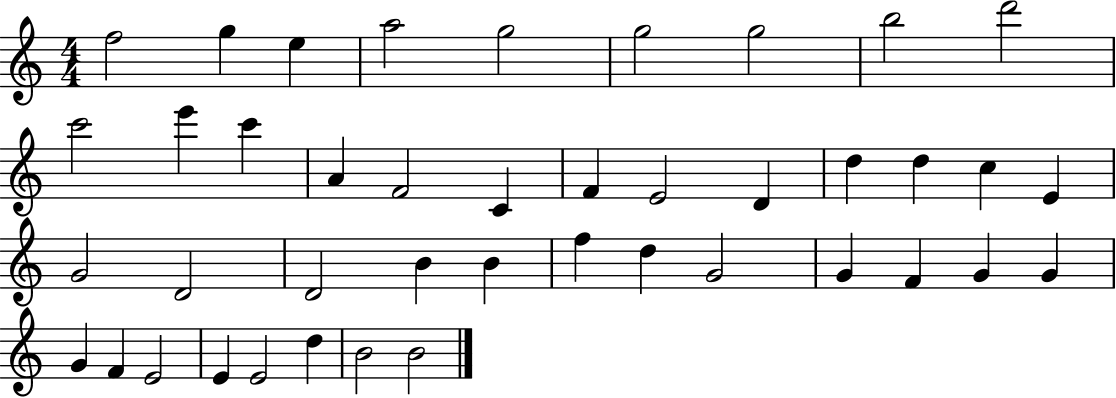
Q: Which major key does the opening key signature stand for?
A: C major